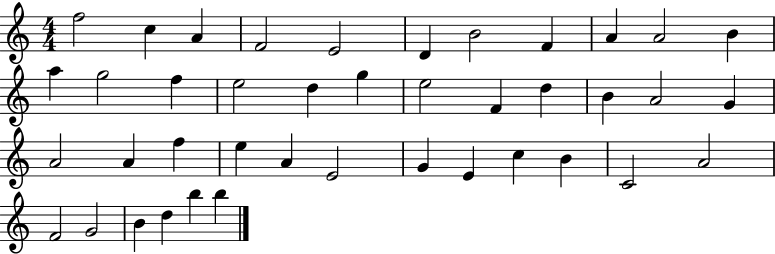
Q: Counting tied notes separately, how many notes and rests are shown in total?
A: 41